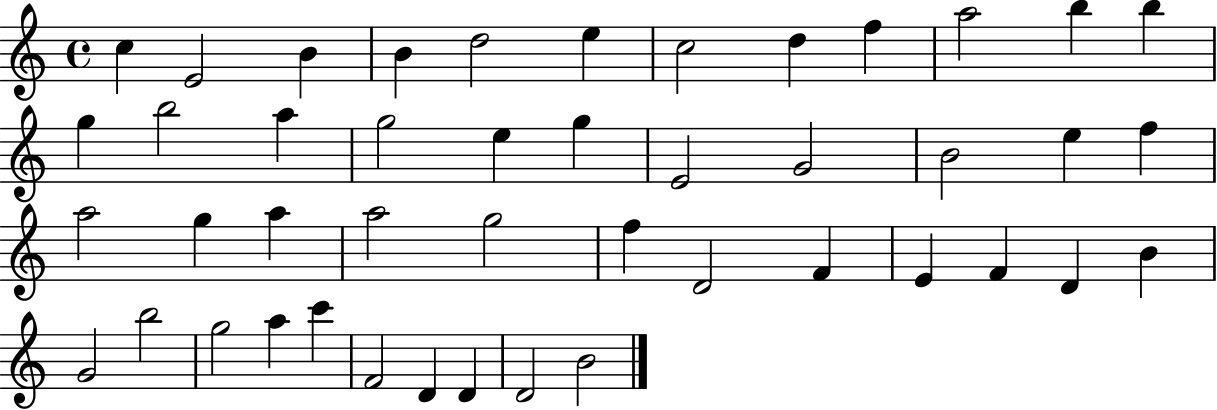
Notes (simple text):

C5/q E4/h B4/q B4/q D5/h E5/q C5/h D5/q F5/q A5/h B5/q B5/q G5/q B5/h A5/q G5/h E5/q G5/q E4/h G4/h B4/h E5/q F5/q A5/h G5/q A5/q A5/h G5/h F5/q D4/h F4/q E4/q F4/q D4/q B4/q G4/h B5/h G5/h A5/q C6/q F4/h D4/q D4/q D4/h B4/h